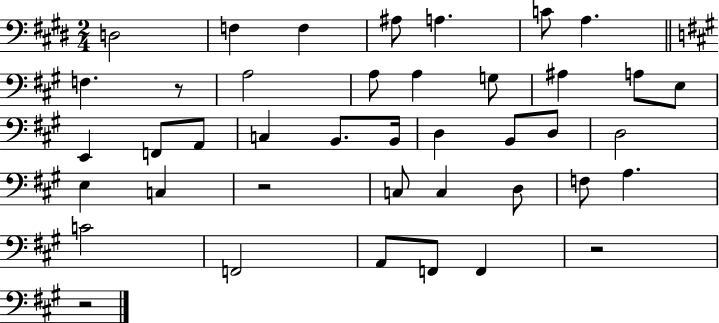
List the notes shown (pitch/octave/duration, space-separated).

D3/h F3/q F3/q A#3/e A3/q. C4/e A3/q. F3/q. R/e A3/h A3/e A3/q G3/e A#3/q A3/e E3/e E2/q F2/e A2/e C3/q B2/e. B2/s D3/q B2/e D3/e D3/h E3/q C3/q R/h C3/e C3/q D3/e F3/e A3/q. C4/h F2/h A2/e F2/e F2/q R/h R/h